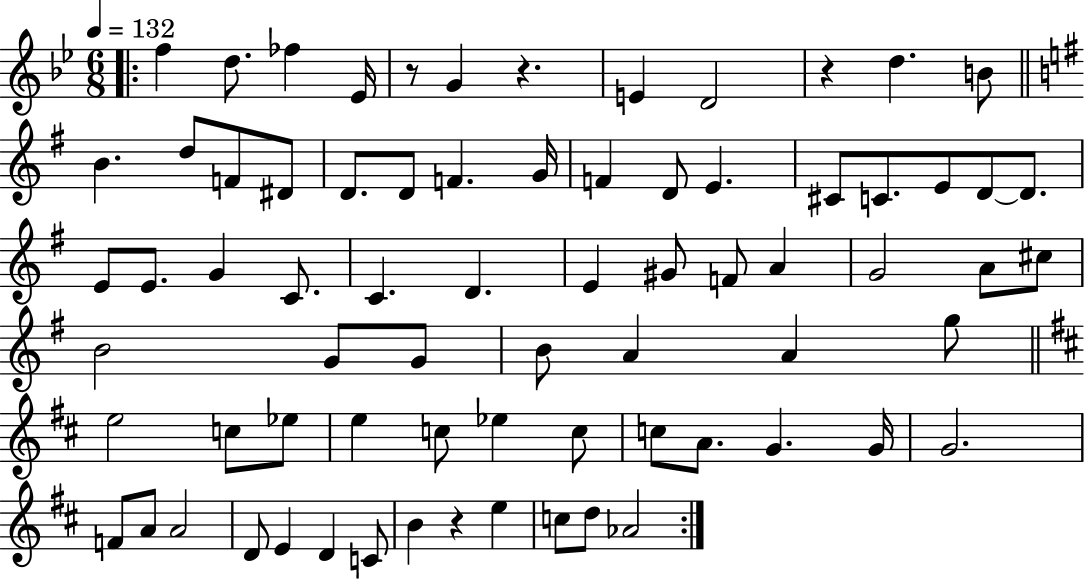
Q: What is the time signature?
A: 6/8